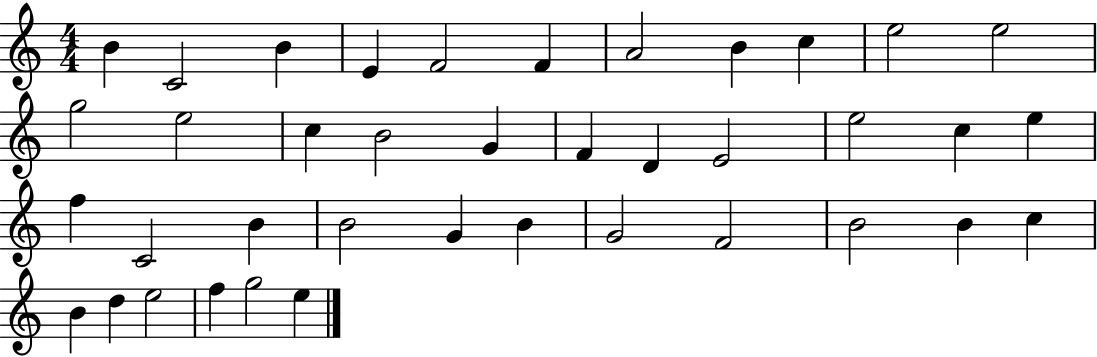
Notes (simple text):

B4/q C4/h B4/q E4/q F4/h F4/q A4/h B4/q C5/q E5/h E5/h G5/h E5/h C5/q B4/h G4/q F4/q D4/q E4/h E5/h C5/q E5/q F5/q C4/h B4/q B4/h G4/q B4/q G4/h F4/h B4/h B4/q C5/q B4/q D5/q E5/h F5/q G5/h E5/q